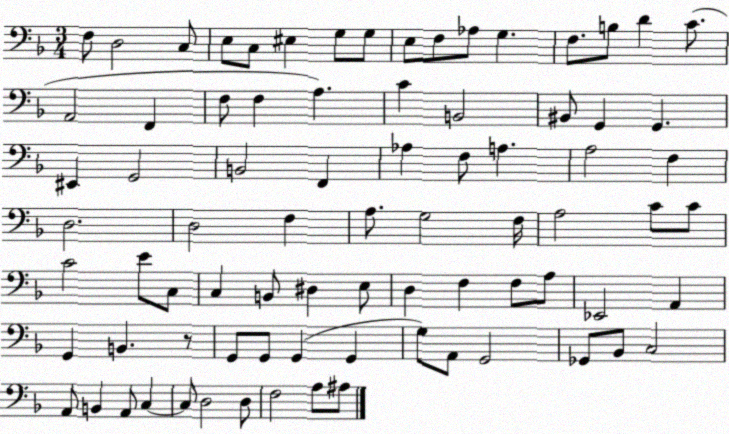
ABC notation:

X:1
T:
M:3/4
L:1/8
K:F clef=bass
F, D,4 C, | E, C, ^E,2 G, G, | E, F, _A, G,3 | F,3/2 =B, D2 (C3/2 |
A,,4 F,,2 | F, F,2 A,3) | C2 =B,,4 | ^B,, G,,2 G,,3 |
^E,,2 G,,4 | =B,,4 F,,2 | _A,2 F, =A,3 | A,4 F,2 |
D,6 | D,4 F,2 | A,3/2 G,4 F,/2 | A,4 C C |
C4 E C, | C,2 =B,, ^D,2 E, | D,2 F,2 F, A, | _E,,4 A,,2 |
G,,2 =B,,3 z | G,, G,, (G,,2 G,,2 | G,) A,, G,,4 | _G,, B,, C,4 |
A,, =B,,2 A,, C,2- | C, D,4 D, | F,4 A, ^A, |]